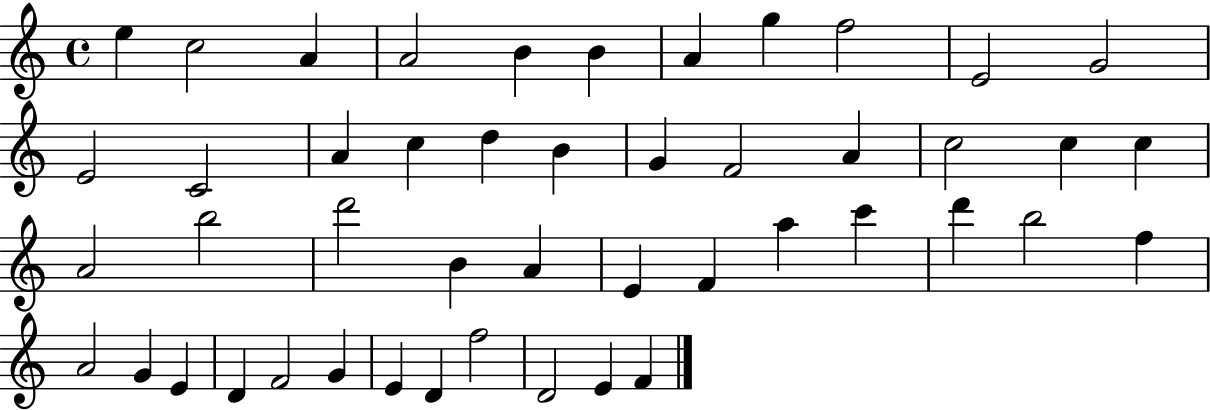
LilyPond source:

{
  \clef treble
  \time 4/4
  \defaultTimeSignature
  \key c \major
  e''4 c''2 a'4 | a'2 b'4 b'4 | a'4 g''4 f''2 | e'2 g'2 | \break e'2 c'2 | a'4 c''4 d''4 b'4 | g'4 f'2 a'4 | c''2 c''4 c''4 | \break a'2 b''2 | d'''2 b'4 a'4 | e'4 f'4 a''4 c'''4 | d'''4 b''2 f''4 | \break a'2 g'4 e'4 | d'4 f'2 g'4 | e'4 d'4 f''2 | d'2 e'4 f'4 | \break \bar "|."
}